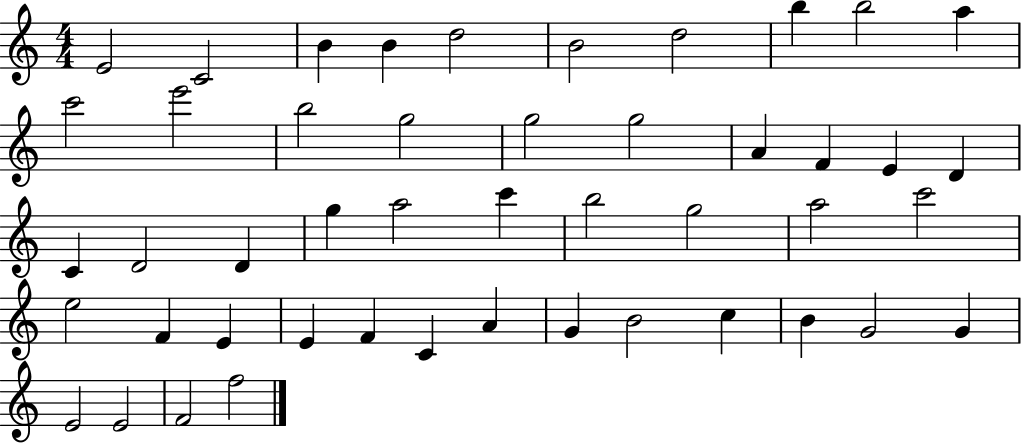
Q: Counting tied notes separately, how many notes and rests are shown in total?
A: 47